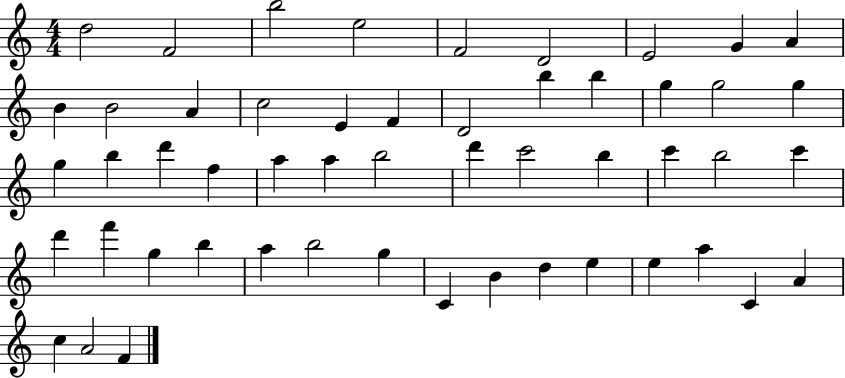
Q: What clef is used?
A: treble